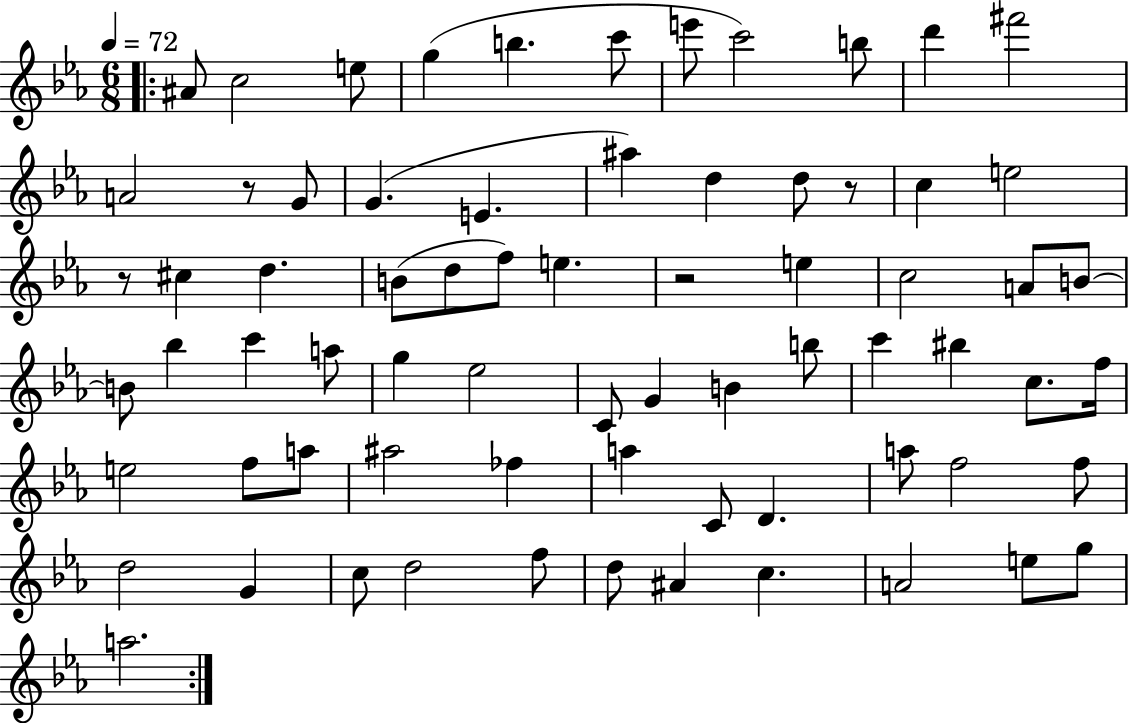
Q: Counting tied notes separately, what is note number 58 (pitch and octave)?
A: C5